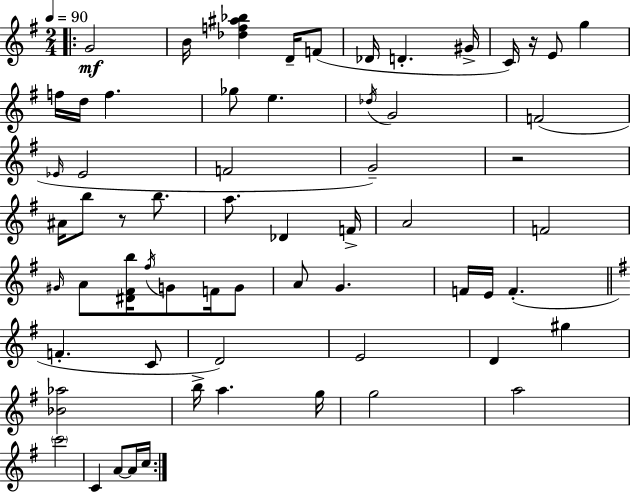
G4/h B4/s [Db5,F5,A#5,Bb5]/q D4/s F4/e Db4/s D4/q. G#4/s C4/s R/s E4/e G5/q F5/s D5/s F5/q. Gb5/e E5/q. {Db5/s} G4/h F4/h {Eb4/s} Eb4/h F4/h G4/h R/h A#4/s B5/e R/e B5/e. A5/e. Db4/q F4/s A4/h F4/h {G#4/s} A4/e [D#4,F#4,B5]/s {F#5/s} G4/e F4/s G4/e A4/e G4/q. F4/s E4/s F4/q. F4/q. C4/e D4/h E4/h D4/q G#5/q [Bb4,Ab5]/h B5/s A5/q. G5/s G5/h A5/h C6/h C4/q A4/e A4/s C5/s